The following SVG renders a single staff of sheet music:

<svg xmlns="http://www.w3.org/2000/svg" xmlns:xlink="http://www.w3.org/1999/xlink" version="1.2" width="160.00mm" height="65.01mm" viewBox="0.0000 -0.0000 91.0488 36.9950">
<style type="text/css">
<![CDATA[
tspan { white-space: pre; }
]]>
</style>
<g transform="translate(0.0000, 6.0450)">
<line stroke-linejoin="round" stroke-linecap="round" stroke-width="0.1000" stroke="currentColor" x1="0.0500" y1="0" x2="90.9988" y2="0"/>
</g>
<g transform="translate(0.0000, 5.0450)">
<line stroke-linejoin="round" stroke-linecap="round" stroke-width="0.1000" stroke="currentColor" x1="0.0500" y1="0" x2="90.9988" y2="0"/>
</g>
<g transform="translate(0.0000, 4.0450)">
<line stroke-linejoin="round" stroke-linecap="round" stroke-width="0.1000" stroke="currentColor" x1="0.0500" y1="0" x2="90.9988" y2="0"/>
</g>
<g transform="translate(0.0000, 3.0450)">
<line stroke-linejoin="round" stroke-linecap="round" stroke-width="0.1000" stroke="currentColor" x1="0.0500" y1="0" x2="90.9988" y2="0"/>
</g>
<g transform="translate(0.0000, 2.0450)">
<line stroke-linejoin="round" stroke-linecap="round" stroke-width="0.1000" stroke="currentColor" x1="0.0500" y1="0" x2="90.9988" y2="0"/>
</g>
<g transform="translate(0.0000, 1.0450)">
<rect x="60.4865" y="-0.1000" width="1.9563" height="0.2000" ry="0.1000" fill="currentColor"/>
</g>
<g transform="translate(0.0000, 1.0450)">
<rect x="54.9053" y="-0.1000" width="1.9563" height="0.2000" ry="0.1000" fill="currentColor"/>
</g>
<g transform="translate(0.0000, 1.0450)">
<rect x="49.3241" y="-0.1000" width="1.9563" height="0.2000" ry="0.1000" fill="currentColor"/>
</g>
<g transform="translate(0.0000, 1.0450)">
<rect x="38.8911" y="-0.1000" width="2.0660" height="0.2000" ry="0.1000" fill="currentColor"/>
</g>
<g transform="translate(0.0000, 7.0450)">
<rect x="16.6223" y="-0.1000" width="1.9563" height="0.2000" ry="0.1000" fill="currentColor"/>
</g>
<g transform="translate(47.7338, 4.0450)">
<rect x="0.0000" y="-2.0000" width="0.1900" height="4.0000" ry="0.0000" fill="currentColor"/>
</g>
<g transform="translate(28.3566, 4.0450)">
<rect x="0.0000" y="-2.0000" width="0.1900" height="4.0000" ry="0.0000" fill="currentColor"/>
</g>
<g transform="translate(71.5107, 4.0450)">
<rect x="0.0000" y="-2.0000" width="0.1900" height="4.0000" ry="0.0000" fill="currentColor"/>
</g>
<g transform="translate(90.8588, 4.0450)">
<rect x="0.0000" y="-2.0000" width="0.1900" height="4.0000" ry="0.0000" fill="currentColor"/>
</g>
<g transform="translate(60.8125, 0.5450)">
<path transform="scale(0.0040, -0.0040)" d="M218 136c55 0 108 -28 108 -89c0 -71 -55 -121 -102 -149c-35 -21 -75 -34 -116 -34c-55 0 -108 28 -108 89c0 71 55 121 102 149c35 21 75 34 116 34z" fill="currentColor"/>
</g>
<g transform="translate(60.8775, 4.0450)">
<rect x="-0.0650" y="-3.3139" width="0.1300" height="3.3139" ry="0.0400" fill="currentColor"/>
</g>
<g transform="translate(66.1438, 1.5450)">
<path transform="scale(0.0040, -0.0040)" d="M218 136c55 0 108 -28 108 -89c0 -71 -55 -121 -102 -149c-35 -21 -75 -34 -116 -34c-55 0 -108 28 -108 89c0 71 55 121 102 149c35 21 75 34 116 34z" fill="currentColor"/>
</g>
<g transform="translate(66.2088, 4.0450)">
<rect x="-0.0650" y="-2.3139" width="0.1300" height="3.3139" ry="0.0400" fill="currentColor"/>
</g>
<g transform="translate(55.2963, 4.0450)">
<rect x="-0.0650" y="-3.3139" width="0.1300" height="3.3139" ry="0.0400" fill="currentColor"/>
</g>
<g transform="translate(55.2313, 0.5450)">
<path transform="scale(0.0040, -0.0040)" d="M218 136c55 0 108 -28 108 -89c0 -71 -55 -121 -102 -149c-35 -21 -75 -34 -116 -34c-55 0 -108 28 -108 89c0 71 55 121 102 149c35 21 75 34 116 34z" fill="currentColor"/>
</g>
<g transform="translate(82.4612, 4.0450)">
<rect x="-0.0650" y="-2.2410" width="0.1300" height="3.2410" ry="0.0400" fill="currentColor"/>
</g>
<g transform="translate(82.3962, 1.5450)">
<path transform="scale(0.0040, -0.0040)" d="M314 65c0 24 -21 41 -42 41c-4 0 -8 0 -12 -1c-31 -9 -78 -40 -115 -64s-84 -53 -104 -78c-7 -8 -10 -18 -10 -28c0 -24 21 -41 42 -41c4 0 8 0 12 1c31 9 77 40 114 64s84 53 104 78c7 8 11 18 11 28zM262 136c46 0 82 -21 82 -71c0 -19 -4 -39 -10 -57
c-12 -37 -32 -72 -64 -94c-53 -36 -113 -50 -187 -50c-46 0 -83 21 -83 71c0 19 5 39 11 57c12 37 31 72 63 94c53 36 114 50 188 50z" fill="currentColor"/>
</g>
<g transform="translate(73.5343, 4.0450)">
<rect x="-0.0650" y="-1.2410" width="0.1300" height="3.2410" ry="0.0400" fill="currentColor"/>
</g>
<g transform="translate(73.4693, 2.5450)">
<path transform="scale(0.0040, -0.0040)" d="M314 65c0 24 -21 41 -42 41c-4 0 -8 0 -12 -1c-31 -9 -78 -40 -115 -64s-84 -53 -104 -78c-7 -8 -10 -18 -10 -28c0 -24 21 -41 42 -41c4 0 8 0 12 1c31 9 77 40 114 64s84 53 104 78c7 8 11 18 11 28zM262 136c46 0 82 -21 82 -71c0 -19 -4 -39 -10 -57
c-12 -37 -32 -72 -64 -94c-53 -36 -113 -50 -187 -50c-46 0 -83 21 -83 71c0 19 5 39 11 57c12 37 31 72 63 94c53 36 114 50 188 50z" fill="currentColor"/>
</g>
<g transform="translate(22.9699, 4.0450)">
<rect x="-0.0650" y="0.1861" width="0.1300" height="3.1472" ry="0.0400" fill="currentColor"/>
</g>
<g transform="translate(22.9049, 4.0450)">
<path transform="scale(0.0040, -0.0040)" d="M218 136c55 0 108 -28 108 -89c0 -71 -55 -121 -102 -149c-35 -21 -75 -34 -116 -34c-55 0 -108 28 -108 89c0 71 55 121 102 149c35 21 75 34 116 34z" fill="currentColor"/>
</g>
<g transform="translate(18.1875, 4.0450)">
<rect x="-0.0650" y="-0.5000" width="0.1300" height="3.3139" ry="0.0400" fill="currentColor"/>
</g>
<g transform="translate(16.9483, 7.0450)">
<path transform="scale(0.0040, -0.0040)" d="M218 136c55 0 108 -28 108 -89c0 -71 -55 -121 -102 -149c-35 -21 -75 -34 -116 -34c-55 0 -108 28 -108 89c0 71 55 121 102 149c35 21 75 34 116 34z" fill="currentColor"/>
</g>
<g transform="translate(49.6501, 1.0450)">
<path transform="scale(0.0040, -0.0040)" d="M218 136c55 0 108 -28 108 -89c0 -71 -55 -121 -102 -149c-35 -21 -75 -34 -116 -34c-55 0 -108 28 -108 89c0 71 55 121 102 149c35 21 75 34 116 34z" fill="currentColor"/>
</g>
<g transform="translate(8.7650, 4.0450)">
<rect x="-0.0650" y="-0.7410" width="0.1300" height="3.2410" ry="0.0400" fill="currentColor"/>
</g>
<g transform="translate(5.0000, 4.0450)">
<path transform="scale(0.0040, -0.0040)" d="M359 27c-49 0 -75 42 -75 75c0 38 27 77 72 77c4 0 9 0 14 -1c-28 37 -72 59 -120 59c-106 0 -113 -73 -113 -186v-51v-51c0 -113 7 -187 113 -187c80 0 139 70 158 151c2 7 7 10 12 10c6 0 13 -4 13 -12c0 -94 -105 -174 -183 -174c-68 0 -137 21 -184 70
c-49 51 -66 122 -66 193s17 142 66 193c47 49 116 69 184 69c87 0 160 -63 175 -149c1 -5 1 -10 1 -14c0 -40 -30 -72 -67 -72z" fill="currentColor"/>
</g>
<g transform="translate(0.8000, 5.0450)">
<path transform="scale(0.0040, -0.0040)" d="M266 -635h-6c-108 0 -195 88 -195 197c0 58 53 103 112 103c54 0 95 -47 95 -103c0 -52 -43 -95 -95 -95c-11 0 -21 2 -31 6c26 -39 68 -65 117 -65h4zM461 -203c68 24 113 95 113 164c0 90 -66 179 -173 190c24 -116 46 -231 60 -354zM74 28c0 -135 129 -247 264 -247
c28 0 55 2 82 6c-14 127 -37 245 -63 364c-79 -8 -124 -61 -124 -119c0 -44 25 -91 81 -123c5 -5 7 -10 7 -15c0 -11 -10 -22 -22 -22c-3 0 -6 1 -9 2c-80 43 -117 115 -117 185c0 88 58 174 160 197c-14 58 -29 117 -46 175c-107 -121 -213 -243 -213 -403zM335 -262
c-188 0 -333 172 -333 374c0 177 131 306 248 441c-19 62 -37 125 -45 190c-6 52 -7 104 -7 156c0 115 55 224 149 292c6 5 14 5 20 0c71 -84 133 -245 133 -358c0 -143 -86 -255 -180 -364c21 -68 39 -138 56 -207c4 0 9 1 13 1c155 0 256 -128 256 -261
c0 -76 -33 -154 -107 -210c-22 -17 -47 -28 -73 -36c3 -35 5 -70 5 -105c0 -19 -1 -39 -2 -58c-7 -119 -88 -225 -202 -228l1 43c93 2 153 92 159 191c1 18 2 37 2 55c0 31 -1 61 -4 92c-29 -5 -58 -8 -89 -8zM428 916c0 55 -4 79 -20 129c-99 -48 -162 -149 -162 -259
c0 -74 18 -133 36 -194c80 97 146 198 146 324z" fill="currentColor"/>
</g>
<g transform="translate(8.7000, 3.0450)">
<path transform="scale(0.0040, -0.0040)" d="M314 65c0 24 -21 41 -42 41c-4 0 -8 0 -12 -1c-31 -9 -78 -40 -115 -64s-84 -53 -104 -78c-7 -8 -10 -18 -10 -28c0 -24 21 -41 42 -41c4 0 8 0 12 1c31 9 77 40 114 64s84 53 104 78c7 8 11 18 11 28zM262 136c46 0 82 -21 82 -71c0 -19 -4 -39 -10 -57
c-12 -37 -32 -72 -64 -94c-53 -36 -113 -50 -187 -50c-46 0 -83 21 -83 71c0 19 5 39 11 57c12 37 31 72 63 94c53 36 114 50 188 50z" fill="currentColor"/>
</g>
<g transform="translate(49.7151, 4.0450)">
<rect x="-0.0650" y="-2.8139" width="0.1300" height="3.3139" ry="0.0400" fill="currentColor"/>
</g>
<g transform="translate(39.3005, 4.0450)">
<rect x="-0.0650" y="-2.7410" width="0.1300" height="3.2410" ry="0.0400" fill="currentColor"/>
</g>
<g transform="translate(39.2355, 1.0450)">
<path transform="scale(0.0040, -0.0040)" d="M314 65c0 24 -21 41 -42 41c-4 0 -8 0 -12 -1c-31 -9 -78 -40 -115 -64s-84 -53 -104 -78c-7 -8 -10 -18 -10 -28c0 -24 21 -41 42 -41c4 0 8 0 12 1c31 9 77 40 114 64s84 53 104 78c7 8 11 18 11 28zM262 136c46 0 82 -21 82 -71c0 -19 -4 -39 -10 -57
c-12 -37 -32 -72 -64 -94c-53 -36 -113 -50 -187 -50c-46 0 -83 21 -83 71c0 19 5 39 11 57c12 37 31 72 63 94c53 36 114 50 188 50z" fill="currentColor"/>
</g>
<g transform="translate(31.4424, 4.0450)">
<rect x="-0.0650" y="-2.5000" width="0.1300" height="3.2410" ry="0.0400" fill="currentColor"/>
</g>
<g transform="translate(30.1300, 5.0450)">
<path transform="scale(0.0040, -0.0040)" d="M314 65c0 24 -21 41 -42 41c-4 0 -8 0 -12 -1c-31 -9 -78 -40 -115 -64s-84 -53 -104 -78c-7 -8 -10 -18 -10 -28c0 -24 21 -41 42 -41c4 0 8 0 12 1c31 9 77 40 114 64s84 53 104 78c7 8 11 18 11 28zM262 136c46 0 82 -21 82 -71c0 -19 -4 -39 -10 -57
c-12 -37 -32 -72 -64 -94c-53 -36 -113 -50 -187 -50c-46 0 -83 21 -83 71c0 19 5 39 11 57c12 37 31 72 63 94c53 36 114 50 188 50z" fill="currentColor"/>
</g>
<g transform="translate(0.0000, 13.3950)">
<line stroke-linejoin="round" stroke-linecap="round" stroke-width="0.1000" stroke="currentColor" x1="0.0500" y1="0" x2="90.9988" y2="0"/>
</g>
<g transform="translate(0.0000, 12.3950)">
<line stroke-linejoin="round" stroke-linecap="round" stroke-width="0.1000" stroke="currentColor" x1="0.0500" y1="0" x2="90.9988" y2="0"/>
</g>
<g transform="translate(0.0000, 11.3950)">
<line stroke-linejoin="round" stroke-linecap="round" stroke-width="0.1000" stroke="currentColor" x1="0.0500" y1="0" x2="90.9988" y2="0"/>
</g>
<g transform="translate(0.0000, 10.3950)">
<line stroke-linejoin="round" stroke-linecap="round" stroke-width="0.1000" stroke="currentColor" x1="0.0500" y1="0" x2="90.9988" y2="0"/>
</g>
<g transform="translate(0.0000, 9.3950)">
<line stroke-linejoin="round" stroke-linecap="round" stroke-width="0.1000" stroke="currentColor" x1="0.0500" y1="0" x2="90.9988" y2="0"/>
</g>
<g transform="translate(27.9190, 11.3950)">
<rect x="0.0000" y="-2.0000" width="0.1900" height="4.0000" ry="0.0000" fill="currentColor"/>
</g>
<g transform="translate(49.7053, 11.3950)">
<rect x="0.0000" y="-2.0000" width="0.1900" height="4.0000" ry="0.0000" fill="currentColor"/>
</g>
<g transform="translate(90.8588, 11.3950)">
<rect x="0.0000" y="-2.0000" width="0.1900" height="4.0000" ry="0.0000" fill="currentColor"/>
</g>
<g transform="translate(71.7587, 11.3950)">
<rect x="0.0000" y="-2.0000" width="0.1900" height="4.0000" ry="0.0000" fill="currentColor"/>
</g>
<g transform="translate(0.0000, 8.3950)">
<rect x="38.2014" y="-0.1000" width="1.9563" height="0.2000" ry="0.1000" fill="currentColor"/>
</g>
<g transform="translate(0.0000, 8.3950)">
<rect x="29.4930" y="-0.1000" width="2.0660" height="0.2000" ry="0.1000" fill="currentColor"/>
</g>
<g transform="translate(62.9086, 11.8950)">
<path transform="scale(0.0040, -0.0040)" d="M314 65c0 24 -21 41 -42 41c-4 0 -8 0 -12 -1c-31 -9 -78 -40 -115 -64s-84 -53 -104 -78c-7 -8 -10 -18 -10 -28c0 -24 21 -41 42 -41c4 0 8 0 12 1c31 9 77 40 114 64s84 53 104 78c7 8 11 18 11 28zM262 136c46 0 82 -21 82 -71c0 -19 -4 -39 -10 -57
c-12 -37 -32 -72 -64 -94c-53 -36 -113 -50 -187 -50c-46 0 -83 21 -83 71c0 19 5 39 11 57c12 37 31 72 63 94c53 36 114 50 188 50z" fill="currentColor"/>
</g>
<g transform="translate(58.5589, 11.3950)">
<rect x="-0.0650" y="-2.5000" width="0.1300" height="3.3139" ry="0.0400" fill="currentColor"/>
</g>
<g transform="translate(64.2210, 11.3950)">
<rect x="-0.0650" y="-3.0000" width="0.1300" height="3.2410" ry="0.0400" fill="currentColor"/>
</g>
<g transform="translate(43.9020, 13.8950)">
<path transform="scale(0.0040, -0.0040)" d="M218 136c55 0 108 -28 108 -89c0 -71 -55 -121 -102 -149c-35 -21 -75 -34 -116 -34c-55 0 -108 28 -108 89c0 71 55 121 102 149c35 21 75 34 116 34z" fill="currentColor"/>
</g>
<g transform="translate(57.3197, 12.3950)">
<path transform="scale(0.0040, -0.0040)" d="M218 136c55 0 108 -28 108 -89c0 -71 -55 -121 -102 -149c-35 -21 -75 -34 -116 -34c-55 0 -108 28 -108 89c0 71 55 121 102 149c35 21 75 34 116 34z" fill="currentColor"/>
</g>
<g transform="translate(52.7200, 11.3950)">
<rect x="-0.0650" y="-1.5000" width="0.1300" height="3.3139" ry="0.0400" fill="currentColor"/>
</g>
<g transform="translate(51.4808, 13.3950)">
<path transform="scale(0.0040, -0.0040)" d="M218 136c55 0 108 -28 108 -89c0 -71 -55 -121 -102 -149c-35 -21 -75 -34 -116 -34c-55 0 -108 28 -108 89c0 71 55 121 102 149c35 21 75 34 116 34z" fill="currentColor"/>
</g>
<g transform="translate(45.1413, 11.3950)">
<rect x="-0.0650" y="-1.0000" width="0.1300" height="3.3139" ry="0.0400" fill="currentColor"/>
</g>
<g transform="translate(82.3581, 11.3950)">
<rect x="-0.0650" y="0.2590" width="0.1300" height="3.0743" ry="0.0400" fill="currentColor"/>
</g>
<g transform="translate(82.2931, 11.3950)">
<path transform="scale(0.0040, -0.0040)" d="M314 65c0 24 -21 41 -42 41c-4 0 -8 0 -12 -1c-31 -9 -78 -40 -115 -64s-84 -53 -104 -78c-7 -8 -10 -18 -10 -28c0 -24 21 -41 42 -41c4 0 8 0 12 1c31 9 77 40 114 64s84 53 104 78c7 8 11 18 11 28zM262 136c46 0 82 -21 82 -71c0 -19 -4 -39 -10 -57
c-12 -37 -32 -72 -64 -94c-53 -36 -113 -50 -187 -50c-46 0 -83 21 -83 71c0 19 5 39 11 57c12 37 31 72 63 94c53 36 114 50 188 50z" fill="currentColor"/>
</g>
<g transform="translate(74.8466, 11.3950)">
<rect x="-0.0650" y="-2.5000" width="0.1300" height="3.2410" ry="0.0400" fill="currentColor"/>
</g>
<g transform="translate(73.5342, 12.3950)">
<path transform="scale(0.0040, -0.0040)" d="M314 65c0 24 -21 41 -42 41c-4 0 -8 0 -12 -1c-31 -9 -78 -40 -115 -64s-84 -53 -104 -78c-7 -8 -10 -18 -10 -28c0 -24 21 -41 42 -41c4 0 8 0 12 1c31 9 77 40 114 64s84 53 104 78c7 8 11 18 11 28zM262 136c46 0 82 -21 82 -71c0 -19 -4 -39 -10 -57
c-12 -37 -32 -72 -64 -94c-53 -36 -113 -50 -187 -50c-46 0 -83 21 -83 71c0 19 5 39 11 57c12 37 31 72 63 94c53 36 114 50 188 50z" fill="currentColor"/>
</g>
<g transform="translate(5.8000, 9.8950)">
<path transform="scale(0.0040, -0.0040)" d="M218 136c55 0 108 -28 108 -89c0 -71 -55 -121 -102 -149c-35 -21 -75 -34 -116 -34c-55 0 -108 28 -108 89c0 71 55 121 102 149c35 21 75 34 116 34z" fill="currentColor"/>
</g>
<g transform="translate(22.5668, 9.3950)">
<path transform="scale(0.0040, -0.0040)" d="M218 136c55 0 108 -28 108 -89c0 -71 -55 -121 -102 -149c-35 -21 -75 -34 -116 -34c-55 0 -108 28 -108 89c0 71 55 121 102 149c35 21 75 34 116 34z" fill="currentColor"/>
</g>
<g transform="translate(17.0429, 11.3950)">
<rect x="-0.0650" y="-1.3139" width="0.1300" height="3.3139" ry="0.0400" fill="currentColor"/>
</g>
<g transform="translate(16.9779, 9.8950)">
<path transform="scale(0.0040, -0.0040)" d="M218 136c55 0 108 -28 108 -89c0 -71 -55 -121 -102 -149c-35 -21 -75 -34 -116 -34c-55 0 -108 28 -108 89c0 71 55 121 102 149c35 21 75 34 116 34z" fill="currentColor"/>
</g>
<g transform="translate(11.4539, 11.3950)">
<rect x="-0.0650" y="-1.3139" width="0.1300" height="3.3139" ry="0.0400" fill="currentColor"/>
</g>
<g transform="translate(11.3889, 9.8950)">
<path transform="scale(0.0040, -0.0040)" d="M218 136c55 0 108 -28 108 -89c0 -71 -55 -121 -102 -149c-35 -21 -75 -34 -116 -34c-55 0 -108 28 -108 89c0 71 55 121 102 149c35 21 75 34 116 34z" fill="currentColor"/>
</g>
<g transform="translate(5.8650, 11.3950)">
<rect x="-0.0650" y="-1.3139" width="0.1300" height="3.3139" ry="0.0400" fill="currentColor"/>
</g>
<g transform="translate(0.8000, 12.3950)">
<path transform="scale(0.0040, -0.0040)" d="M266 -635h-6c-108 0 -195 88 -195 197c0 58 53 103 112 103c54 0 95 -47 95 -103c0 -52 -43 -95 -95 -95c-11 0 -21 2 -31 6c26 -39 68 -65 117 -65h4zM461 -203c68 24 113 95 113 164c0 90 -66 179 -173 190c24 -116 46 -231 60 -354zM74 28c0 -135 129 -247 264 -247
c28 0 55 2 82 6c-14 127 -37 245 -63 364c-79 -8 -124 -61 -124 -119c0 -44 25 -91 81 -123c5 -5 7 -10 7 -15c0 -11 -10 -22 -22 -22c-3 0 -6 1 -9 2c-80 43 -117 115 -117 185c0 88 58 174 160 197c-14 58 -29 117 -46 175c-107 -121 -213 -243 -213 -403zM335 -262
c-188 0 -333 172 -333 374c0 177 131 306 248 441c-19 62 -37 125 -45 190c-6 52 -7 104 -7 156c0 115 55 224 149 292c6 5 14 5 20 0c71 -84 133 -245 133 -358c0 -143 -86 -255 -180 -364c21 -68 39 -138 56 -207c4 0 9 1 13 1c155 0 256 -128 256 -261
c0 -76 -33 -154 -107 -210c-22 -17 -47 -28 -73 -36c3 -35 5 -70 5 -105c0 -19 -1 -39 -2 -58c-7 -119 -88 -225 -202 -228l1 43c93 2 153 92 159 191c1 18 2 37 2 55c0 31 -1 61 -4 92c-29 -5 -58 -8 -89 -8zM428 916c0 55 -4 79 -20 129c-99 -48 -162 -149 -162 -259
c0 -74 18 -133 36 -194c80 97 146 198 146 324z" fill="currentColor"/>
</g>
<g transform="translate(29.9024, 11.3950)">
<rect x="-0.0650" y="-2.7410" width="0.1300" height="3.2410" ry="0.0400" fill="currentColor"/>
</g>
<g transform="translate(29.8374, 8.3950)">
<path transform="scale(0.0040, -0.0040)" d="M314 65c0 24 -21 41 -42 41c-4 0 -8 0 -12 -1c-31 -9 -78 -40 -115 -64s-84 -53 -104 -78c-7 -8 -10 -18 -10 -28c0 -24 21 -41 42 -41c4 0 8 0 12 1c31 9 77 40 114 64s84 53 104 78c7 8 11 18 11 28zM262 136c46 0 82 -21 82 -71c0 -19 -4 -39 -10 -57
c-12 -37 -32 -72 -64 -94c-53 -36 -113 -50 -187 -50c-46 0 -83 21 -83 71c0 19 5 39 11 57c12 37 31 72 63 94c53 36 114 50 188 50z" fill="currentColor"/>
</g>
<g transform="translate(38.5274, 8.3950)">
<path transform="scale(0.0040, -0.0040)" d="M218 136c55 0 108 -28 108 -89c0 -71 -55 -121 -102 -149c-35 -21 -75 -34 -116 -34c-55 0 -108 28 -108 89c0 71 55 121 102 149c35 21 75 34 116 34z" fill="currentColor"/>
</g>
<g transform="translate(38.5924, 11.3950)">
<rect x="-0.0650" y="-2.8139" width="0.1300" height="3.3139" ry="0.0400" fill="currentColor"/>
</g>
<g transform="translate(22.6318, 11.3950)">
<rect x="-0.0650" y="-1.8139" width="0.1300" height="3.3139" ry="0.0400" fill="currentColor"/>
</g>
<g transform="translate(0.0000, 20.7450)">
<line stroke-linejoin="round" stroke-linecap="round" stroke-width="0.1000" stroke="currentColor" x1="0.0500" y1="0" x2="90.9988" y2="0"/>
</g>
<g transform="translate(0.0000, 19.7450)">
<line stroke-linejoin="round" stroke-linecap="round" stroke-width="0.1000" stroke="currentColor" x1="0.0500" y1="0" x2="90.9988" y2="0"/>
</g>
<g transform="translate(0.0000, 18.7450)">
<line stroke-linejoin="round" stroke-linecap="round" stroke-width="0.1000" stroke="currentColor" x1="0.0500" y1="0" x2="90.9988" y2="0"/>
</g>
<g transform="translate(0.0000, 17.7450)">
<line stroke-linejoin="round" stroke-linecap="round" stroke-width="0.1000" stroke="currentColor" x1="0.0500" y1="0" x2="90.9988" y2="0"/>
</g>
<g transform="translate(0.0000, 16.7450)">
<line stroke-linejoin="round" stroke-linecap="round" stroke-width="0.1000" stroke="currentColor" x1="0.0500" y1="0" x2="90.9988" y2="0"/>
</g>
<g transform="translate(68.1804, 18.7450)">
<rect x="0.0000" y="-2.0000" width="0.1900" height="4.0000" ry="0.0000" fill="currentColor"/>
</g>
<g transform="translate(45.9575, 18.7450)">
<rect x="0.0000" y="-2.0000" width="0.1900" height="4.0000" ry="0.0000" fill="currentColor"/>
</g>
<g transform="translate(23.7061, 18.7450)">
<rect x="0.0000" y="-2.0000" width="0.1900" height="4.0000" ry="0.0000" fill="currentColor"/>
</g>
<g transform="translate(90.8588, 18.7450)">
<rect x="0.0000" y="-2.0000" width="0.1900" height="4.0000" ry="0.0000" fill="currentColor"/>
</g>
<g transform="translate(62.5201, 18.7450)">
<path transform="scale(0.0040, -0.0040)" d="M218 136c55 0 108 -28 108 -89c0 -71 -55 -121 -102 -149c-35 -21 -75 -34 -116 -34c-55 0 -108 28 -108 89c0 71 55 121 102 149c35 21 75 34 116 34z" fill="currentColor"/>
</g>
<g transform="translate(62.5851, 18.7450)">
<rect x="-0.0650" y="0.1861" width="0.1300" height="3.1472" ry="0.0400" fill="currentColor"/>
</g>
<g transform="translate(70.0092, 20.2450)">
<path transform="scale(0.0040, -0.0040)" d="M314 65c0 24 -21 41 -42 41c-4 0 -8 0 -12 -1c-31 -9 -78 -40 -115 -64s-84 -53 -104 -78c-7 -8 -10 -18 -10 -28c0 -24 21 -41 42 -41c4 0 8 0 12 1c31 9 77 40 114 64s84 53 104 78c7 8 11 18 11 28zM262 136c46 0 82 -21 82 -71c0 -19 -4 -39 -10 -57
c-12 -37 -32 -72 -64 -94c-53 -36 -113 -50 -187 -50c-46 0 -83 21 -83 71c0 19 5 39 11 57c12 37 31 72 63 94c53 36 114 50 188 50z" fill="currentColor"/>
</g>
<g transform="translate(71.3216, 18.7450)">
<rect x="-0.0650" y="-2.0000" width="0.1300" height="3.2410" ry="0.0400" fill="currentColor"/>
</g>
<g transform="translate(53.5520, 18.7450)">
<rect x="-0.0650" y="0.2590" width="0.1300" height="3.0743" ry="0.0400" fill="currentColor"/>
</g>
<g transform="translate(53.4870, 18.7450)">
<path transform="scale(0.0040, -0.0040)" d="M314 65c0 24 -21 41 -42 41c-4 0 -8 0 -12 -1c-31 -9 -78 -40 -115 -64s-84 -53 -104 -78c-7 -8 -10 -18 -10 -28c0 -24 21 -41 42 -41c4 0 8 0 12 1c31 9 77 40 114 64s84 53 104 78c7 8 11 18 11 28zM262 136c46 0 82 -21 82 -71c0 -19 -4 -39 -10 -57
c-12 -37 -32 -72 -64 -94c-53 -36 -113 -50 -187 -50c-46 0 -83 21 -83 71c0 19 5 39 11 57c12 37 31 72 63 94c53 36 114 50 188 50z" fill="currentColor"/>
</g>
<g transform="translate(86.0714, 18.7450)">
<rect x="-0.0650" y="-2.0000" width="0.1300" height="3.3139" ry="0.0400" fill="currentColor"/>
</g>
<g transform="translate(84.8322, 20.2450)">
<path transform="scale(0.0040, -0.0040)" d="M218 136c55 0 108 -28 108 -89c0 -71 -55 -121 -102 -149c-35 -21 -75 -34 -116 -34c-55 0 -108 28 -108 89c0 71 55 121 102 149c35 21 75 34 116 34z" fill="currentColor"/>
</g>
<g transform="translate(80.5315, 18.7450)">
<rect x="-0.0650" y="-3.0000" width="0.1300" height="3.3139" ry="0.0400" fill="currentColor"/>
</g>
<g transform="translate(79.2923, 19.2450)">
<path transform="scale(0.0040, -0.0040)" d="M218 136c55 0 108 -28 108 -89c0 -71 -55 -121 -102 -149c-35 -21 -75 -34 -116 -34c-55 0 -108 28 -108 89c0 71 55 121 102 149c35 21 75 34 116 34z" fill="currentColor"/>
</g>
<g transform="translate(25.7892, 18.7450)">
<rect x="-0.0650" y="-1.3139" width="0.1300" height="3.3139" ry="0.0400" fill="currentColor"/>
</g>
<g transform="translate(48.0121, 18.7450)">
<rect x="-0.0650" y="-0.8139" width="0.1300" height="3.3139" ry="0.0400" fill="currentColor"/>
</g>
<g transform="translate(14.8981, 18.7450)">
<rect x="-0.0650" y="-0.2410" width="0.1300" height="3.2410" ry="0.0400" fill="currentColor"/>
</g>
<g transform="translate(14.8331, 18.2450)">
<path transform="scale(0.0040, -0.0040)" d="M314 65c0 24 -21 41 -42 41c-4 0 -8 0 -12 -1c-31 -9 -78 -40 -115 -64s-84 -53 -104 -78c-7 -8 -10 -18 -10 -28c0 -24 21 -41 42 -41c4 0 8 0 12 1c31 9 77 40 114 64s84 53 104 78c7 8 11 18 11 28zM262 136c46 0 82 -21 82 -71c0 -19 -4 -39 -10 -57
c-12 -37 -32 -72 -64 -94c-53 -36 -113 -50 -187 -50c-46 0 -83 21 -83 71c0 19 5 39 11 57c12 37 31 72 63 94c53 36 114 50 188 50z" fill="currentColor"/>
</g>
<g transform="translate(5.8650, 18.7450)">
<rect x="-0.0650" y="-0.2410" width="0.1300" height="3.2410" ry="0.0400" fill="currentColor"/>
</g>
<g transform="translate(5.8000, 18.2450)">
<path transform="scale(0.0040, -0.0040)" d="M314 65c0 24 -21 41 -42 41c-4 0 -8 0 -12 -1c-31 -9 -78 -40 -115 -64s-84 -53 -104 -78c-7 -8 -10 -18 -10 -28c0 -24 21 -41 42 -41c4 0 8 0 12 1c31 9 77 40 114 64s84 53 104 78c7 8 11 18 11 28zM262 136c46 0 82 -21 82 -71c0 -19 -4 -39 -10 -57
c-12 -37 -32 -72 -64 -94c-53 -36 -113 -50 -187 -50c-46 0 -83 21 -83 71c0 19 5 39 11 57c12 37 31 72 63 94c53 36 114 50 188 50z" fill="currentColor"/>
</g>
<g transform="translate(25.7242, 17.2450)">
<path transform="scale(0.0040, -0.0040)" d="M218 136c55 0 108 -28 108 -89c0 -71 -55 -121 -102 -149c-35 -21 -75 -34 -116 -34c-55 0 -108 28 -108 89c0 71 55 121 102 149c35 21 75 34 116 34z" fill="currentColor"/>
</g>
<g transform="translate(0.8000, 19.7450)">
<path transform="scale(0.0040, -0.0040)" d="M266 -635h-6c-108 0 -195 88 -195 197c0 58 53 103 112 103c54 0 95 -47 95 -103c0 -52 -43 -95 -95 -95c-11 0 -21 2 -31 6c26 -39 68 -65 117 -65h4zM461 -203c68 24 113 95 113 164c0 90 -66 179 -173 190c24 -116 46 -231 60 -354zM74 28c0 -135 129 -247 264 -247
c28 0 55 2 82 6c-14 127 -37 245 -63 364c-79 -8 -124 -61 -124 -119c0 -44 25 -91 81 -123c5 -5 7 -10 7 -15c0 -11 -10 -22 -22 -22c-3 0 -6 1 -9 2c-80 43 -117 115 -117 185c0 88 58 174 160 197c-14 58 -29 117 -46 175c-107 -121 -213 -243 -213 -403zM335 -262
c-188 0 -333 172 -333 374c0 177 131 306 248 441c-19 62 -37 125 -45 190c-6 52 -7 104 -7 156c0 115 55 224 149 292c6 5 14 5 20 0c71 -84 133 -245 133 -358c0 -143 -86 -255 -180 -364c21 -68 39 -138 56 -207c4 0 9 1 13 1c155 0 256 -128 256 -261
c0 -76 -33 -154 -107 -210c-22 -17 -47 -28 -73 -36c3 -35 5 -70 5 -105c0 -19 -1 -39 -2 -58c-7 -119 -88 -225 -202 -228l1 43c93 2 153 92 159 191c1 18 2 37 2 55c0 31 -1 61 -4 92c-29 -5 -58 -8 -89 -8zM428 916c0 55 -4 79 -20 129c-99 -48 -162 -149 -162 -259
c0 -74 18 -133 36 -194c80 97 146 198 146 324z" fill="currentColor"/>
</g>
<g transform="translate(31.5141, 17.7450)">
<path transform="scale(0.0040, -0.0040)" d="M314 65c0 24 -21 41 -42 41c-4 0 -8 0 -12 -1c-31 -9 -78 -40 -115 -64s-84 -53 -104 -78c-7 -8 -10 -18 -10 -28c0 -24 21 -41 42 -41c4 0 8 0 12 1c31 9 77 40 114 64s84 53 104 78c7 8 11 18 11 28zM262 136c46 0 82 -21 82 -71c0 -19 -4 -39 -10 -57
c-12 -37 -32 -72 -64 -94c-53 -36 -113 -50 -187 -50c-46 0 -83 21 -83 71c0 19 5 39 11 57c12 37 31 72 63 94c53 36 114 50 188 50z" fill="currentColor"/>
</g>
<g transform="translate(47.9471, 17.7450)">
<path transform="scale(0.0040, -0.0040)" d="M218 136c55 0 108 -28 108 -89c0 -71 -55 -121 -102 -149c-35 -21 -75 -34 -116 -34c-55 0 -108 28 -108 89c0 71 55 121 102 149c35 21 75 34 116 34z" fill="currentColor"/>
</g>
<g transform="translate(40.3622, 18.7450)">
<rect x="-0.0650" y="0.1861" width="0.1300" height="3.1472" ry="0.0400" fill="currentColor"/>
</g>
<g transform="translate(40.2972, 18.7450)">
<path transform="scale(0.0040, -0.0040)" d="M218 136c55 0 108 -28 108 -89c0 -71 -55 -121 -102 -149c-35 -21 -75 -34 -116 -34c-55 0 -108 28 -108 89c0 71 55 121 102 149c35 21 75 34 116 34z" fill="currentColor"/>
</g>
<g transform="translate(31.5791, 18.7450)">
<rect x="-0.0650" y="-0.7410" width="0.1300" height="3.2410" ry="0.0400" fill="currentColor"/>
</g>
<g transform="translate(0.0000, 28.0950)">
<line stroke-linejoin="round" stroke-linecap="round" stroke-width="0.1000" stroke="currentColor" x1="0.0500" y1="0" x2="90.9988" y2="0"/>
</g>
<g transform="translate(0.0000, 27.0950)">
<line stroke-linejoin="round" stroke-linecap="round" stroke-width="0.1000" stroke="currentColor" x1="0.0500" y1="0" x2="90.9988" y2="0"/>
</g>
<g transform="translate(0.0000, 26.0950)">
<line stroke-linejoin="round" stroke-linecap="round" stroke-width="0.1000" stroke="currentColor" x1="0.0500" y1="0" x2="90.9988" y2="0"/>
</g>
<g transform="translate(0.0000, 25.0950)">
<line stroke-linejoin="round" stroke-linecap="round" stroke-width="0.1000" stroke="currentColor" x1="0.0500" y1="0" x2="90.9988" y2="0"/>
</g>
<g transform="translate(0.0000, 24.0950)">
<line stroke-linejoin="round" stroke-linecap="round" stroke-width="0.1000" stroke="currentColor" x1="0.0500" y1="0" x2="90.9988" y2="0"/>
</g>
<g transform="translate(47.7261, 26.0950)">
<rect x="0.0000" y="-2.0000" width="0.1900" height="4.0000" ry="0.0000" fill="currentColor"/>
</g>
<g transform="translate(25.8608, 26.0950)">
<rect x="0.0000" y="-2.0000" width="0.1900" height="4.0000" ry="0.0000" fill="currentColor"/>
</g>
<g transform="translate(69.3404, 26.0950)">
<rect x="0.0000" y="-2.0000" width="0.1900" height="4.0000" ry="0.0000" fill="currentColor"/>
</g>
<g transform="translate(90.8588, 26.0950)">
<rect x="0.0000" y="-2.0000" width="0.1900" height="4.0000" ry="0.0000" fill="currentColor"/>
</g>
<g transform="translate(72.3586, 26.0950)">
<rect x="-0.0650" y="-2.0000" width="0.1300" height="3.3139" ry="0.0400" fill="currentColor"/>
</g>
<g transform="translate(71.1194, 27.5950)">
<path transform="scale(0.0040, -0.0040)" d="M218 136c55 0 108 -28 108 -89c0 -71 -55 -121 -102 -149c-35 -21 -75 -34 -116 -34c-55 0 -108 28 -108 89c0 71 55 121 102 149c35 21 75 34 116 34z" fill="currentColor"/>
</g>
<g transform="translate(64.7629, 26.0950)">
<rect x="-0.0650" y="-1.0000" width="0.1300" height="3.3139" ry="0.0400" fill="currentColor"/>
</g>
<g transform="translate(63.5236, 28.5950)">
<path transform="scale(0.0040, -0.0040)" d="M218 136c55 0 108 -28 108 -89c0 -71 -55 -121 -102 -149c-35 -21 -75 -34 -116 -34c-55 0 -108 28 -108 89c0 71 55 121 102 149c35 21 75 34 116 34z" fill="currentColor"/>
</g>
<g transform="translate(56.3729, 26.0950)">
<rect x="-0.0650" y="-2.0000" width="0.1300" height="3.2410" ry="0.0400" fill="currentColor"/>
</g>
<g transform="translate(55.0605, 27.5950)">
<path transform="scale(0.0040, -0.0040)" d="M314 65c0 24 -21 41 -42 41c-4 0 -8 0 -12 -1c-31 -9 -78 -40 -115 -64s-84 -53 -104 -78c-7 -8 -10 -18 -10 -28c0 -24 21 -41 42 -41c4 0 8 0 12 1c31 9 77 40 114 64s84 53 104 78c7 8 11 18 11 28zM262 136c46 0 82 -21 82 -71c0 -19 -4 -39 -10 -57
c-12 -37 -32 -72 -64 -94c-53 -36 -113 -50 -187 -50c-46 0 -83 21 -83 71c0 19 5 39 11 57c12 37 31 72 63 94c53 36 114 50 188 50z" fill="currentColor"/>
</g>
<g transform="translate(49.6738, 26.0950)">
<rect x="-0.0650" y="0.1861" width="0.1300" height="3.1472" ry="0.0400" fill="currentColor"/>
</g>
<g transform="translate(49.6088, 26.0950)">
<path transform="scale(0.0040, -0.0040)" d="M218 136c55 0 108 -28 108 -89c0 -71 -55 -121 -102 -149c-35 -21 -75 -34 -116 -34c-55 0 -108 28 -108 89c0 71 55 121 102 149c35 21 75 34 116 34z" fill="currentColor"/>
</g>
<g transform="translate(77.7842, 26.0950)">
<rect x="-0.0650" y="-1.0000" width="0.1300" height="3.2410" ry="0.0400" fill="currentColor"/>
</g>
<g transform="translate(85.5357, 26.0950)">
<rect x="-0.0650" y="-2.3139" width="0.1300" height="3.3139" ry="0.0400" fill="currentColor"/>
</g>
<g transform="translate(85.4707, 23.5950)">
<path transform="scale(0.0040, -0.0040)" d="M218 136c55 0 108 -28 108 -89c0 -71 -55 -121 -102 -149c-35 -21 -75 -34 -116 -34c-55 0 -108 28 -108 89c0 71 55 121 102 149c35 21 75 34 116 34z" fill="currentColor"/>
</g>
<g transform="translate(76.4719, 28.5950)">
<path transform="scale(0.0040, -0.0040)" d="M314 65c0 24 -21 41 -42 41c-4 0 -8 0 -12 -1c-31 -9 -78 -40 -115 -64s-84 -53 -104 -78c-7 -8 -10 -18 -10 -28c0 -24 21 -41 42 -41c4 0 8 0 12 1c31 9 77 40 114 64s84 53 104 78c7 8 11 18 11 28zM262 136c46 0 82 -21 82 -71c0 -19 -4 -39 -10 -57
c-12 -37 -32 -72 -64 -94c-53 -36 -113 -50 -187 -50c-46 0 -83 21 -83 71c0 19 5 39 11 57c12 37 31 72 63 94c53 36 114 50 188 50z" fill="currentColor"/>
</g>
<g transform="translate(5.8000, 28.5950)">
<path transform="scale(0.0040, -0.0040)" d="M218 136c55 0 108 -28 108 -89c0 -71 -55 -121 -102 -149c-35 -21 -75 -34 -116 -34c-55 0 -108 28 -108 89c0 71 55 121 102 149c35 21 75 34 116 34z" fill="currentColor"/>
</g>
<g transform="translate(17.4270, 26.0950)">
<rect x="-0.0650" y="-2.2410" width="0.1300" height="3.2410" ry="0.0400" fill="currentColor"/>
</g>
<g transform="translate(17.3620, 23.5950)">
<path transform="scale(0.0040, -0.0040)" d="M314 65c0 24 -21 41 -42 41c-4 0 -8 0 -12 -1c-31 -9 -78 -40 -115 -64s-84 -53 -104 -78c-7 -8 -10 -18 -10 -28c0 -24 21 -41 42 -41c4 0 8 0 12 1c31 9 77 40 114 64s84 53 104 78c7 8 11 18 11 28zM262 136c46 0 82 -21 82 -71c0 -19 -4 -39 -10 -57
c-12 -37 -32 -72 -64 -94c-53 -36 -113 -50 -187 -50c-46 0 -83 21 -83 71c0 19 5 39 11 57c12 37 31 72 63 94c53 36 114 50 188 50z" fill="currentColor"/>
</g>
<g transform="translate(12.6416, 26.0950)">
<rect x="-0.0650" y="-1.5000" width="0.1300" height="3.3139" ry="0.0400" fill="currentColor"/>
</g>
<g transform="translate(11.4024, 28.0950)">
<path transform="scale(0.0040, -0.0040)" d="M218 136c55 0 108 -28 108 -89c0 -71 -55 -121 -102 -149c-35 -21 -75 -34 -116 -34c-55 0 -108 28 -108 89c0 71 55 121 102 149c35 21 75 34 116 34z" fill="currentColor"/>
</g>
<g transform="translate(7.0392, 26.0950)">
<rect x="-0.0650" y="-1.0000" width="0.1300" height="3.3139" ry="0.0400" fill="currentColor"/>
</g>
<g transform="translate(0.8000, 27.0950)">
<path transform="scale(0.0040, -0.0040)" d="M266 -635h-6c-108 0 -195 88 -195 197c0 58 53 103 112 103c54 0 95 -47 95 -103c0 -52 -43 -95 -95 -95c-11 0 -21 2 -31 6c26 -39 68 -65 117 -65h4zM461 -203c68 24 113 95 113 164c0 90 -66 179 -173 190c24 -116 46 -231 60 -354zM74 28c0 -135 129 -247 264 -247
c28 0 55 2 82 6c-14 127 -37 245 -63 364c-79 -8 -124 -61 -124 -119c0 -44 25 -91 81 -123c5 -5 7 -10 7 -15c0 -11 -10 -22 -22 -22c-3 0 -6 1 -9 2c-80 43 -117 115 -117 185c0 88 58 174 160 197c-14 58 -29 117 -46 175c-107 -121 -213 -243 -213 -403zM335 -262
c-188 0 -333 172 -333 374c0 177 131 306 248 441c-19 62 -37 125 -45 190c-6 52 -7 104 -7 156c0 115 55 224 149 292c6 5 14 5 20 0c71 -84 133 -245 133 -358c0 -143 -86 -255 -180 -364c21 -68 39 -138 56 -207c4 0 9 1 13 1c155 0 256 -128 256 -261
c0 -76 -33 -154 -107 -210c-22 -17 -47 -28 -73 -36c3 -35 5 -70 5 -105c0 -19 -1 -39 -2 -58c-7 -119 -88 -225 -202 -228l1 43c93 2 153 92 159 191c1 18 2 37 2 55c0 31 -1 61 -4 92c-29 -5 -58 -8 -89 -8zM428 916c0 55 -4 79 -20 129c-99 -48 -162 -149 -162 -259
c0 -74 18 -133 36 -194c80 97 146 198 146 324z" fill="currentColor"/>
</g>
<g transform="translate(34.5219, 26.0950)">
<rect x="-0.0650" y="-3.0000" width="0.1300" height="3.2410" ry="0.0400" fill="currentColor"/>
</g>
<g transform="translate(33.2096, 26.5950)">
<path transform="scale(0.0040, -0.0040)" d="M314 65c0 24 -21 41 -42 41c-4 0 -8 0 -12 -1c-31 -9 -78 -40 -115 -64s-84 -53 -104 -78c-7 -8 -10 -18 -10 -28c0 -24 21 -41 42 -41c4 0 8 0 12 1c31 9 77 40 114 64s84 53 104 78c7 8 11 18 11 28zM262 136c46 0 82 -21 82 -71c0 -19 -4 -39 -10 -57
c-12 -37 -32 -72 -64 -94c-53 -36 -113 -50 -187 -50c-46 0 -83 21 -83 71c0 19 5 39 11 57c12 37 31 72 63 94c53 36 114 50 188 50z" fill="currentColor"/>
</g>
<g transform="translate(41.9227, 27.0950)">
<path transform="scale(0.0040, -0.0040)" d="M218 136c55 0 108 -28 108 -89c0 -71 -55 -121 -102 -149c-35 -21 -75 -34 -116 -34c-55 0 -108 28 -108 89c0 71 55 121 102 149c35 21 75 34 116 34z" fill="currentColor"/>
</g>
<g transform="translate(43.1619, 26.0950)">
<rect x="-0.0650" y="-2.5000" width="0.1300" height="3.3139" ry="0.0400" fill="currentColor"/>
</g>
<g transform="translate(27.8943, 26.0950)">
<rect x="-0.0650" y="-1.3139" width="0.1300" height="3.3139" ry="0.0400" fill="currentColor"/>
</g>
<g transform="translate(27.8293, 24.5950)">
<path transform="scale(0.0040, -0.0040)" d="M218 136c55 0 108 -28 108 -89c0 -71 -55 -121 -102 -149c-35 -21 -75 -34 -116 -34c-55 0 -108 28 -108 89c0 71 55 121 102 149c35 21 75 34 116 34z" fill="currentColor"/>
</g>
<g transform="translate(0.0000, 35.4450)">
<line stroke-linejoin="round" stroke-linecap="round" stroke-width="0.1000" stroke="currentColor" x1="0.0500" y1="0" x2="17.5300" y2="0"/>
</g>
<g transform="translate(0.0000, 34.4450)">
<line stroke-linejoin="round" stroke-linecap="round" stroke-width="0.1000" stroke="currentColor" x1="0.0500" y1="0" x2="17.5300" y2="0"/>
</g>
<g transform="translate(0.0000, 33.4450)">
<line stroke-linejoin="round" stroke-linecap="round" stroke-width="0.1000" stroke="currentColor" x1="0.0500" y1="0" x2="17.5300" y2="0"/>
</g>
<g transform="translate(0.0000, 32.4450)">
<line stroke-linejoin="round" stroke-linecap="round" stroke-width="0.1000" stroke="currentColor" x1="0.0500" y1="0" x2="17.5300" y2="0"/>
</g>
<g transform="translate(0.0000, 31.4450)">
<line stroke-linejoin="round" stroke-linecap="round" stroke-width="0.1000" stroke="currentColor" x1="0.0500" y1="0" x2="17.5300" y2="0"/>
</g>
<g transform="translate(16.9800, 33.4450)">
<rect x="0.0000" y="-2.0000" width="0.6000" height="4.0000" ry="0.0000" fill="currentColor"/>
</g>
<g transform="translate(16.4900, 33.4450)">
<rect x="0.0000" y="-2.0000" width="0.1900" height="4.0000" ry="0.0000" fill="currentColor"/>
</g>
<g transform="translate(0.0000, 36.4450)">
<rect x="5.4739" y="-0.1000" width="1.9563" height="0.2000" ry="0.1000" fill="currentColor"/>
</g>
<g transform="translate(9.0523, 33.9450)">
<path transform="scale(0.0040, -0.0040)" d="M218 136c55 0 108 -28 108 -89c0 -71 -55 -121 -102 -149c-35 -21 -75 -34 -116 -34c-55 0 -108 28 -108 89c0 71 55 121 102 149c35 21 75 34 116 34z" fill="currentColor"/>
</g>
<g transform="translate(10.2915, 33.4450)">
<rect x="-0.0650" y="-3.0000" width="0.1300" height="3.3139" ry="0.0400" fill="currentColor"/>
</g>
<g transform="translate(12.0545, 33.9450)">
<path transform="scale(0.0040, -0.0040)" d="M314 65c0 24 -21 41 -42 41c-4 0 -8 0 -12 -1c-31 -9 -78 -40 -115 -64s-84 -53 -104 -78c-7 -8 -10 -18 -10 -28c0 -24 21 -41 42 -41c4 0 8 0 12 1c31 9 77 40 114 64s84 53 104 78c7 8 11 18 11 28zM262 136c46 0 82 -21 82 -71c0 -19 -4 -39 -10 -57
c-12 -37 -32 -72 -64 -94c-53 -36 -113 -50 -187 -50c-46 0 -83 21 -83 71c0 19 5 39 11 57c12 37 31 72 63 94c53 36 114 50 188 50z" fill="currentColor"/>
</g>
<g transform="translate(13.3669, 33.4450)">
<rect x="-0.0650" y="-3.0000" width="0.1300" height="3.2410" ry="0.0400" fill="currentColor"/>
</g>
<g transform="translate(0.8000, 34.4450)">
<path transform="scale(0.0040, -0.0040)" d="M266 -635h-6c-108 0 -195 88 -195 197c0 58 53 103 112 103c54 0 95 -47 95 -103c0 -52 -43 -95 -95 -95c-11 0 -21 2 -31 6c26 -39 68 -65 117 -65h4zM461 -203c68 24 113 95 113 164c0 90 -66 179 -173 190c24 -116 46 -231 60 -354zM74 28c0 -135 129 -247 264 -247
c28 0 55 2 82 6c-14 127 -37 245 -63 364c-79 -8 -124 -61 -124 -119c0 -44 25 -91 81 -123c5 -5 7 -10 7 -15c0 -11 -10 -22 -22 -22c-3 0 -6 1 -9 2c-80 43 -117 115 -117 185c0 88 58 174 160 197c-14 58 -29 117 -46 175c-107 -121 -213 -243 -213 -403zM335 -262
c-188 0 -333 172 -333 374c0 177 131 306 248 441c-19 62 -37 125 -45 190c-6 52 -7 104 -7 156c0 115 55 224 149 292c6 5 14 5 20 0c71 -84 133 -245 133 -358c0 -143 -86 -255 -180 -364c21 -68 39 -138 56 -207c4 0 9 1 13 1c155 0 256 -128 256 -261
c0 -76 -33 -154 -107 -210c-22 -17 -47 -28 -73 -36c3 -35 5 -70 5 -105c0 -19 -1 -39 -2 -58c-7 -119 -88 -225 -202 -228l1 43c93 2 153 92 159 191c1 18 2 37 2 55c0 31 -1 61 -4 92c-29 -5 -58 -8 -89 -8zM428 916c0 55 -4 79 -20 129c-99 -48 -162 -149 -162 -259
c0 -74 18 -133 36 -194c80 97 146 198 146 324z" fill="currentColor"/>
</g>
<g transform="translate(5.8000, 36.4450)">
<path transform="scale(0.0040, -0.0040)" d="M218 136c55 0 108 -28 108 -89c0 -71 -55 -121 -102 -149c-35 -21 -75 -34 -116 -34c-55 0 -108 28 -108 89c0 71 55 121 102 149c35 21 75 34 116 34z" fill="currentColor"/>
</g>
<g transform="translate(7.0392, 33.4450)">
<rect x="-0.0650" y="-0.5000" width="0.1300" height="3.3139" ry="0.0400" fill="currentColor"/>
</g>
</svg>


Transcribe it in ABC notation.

X:1
T:
M:C
L:1/8
K:C
d4 C2 B2 | G4 a4 | a2 b2 b2 g2 | e4 g4 |
e2 e2 e2 f2 | a4 a2 D2 | E2 G2 A4 | G4 B4 |
c4 c4 | e2 d4 B2 | d2 B4 B2 | F4 A2 F2 |
D2 E2 g4 | e2 A4 G2 | B2 F4 D2 | F2 D4 g2 |
C2 A2 A4 |]